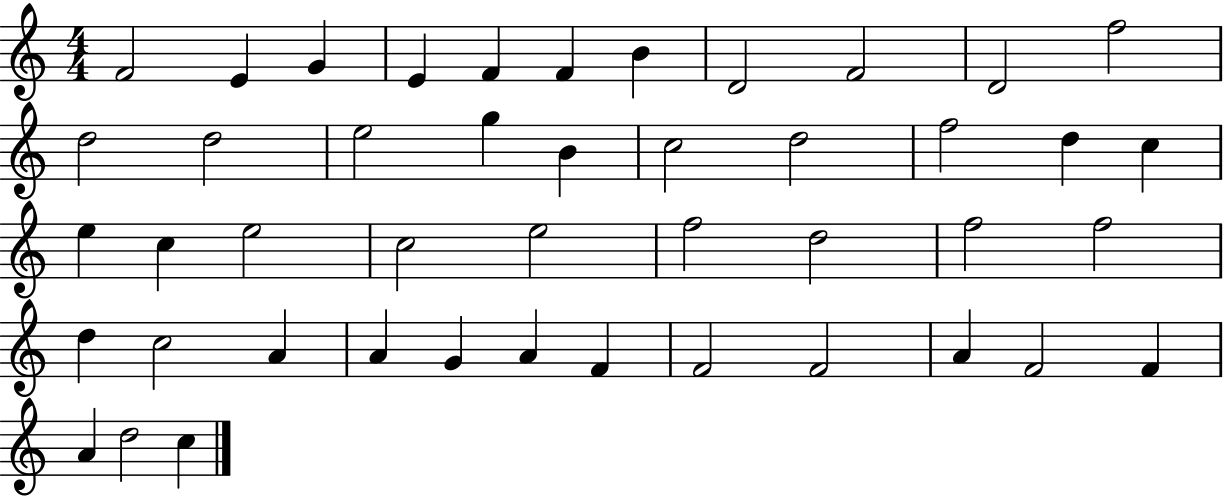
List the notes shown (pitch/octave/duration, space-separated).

F4/h E4/q G4/q E4/q F4/q F4/q B4/q D4/h F4/h D4/h F5/h D5/h D5/h E5/h G5/q B4/q C5/h D5/h F5/h D5/q C5/q E5/q C5/q E5/h C5/h E5/h F5/h D5/h F5/h F5/h D5/q C5/h A4/q A4/q G4/q A4/q F4/q F4/h F4/h A4/q F4/h F4/q A4/q D5/h C5/q